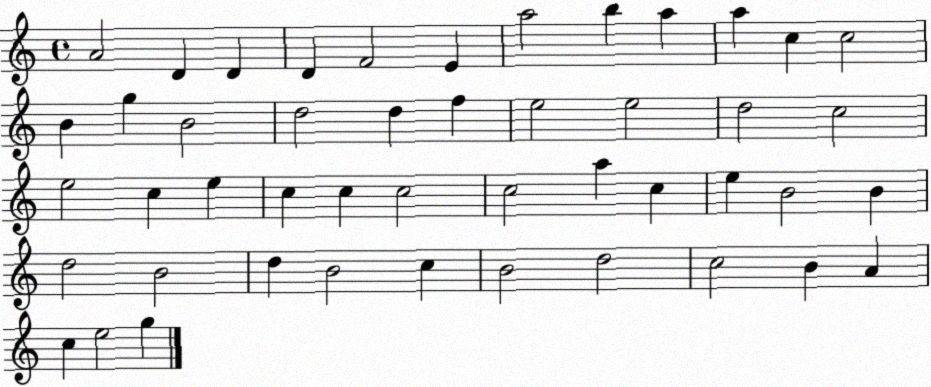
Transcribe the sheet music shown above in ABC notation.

X:1
T:
M:C
L:1/8
K:C
A4 D2 D2 | D2 F4 E2 | a4 b2 a2 | a2 c2 c4 |
B2 g2 B4 | d4 d2 f2 | e4 e4 | d4 c4 |
e4 c2 e2 | c2 c2 c4 | c4 a2 c2 | e2 B4 B2 |
d4 B4 | d2 B4 c2 | B4 d4 | c4 B2 A2 |
c2 e4 g2 |]